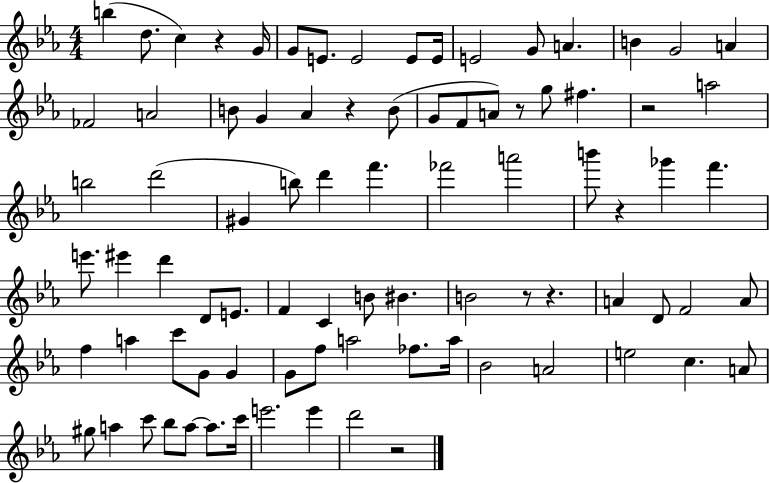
X:1
T:
M:4/4
L:1/8
K:Eb
(=b2 d3/2 c2) z2 G/2 | G =E3/2 =E4 =E =E/2 | =E4 G =A3 | =B2 G4 =A2 |
_F4 =A4 | =B G2 A2 z2 (=B | G F =A) z g ^f3 | z4 =a4 |
=b4 (d'4 | ^G2 =b) d'2 f'3 | _f'4 =a'4 | =b' z2 _g'2 f'3 |
=e'3/2 ^e'2 d'2 D =E3/2 | F2 C2 =B ^B3 | =B4 z z3 | =A2 D F4 =A |
f2 =a2 c' G G2 | G f =a4 _f3/2 =a/2 | B4 =A4 | =e4 c3 =A |
^g =a2 c' b =a- =a3/2 c'/2 | =e'6 =e'2 | d'4 z4 |]